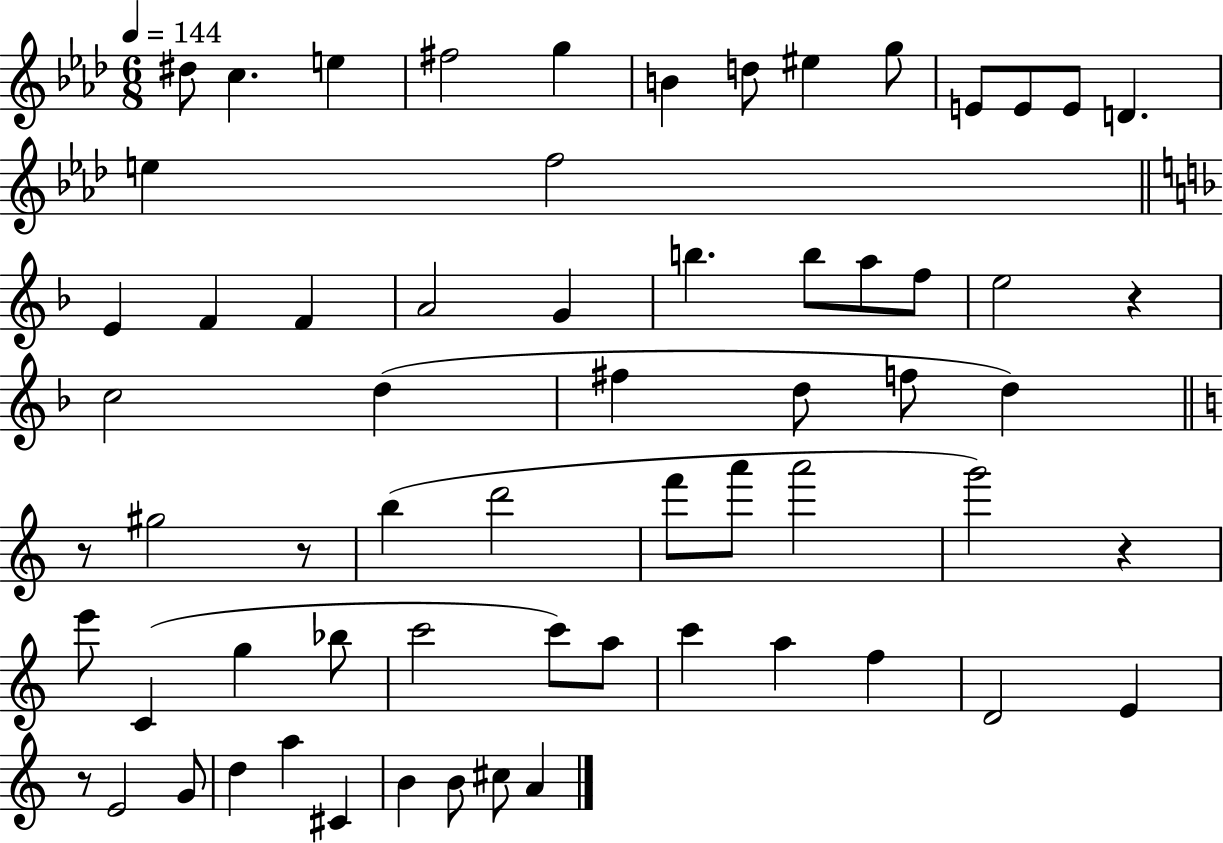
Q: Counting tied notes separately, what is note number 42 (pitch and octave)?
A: Bb5